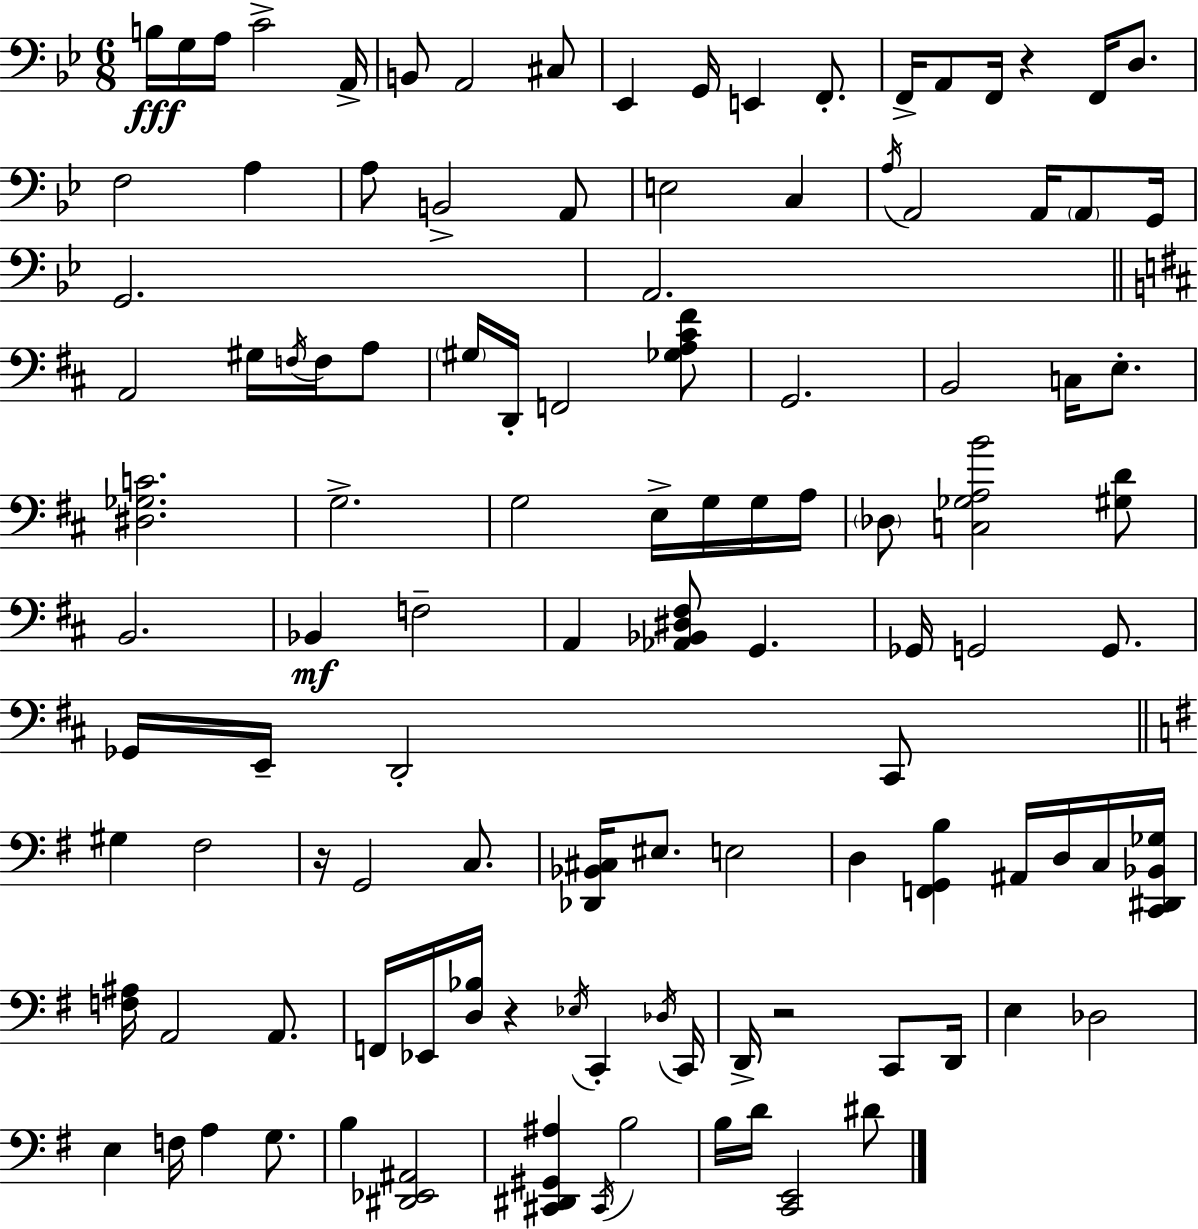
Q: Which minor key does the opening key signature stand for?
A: G minor